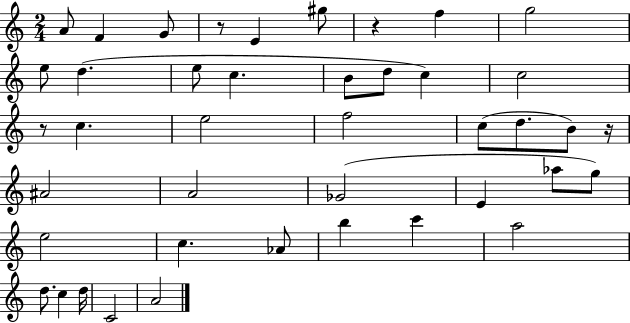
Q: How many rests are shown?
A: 4